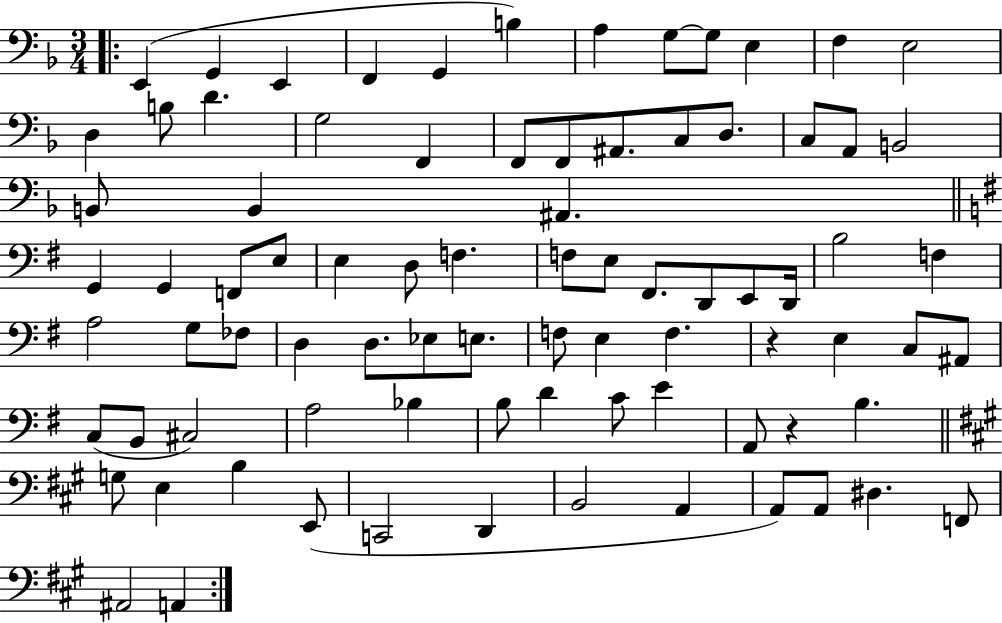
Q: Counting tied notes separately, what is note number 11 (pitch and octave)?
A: F3